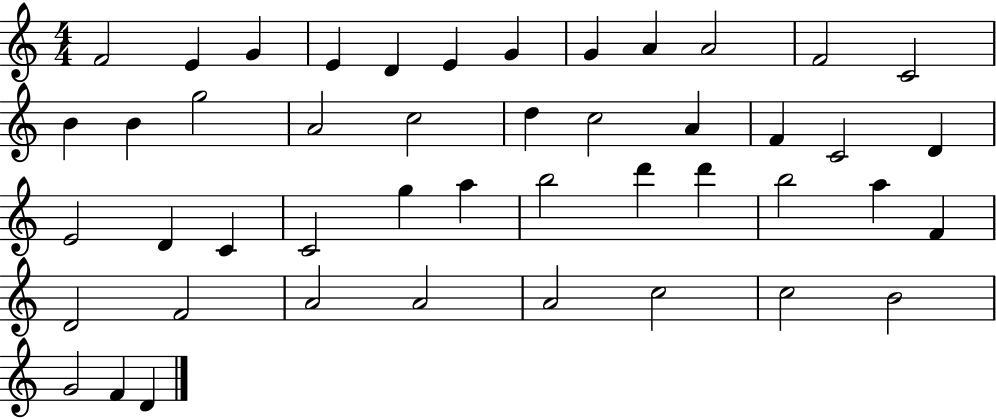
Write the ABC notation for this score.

X:1
T:
M:4/4
L:1/8
K:C
F4 E2 G2 | E2 D2 E2 G2 | G2 A2 A4 | F4 C4 |
B2 B2 g4 | A4 c4 | d2 c4 A2 | F2 C4 D2 |
E4 D2 C2 | C4 g2 a2 | b4 d'2 d'2 | b4 a2 F2 |
D4 F4 | A4 A4 | A4 c4 | c4 B4 |
G4 F2 D2 |]